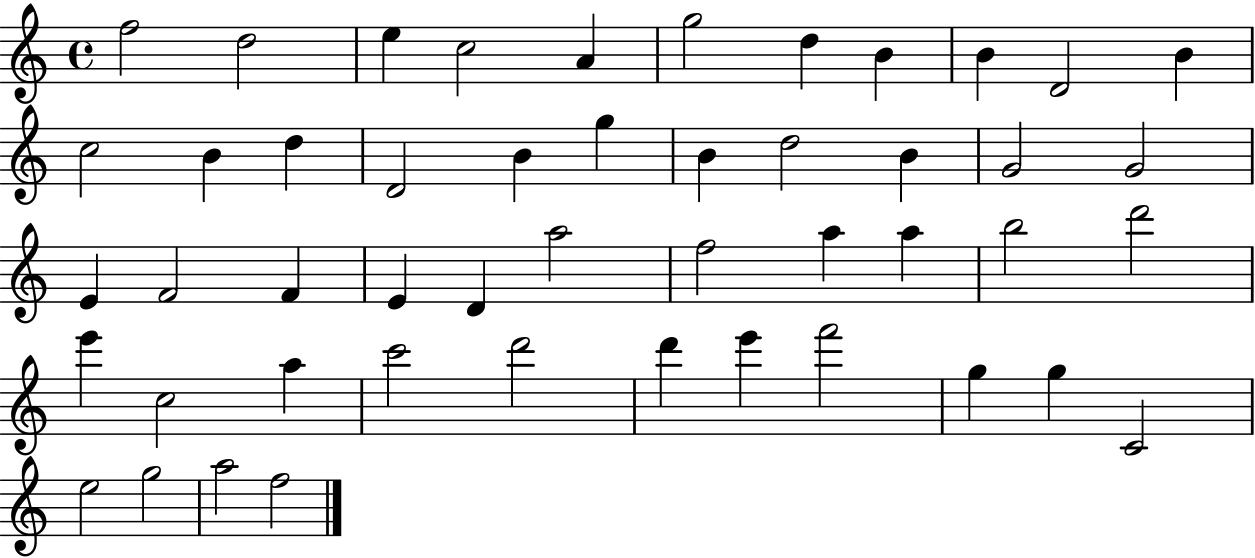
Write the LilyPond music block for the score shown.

{
  \clef treble
  \time 4/4
  \defaultTimeSignature
  \key c \major
  f''2 d''2 | e''4 c''2 a'4 | g''2 d''4 b'4 | b'4 d'2 b'4 | \break c''2 b'4 d''4 | d'2 b'4 g''4 | b'4 d''2 b'4 | g'2 g'2 | \break e'4 f'2 f'4 | e'4 d'4 a''2 | f''2 a''4 a''4 | b''2 d'''2 | \break e'''4 c''2 a''4 | c'''2 d'''2 | d'''4 e'''4 f'''2 | g''4 g''4 c'2 | \break e''2 g''2 | a''2 f''2 | \bar "|."
}